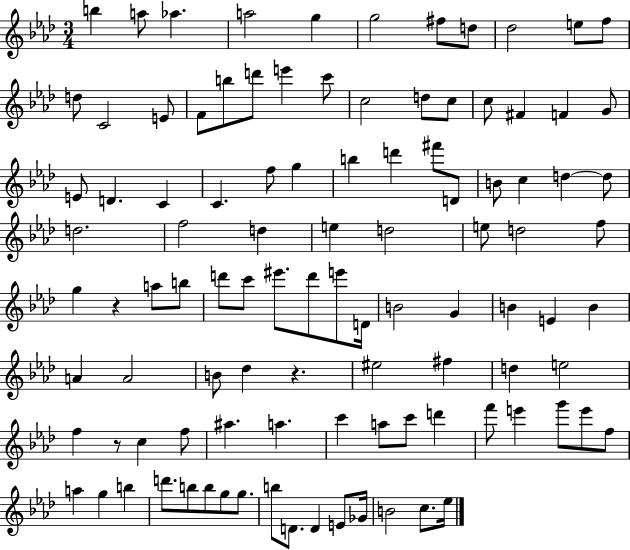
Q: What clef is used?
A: treble